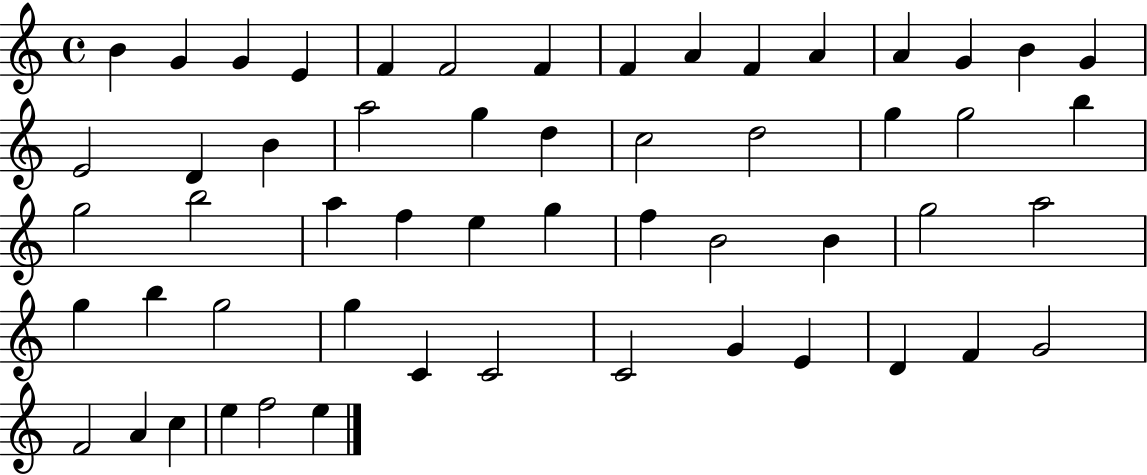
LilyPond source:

{
  \clef treble
  \time 4/4
  \defaultTimeSignature
  \key c \major
  b'4 g'4 g'4 e'4 | f'4 f'2 f'4 | f'4 a'4 f'4 a'4 | a'4 g'4 b'4 g'4 | \break e'2 d'4 b'4 | a''2 g''4 d''4 | c''2 d''2 | g''4 g''2 b''4 | \break g''2 b''2 | a''4 f''4 e''4 g''4 | f''4 b'2 b'4 | g''2 a''2 | \break g''4 b''4 g''2 | g''4 c'4 c'2 | c'2 g'4 e'4 | d'4 f'4 g'2 | \break f'2 a'4 c''4 | e''4 f''2 e''4 | \bar "|."
}